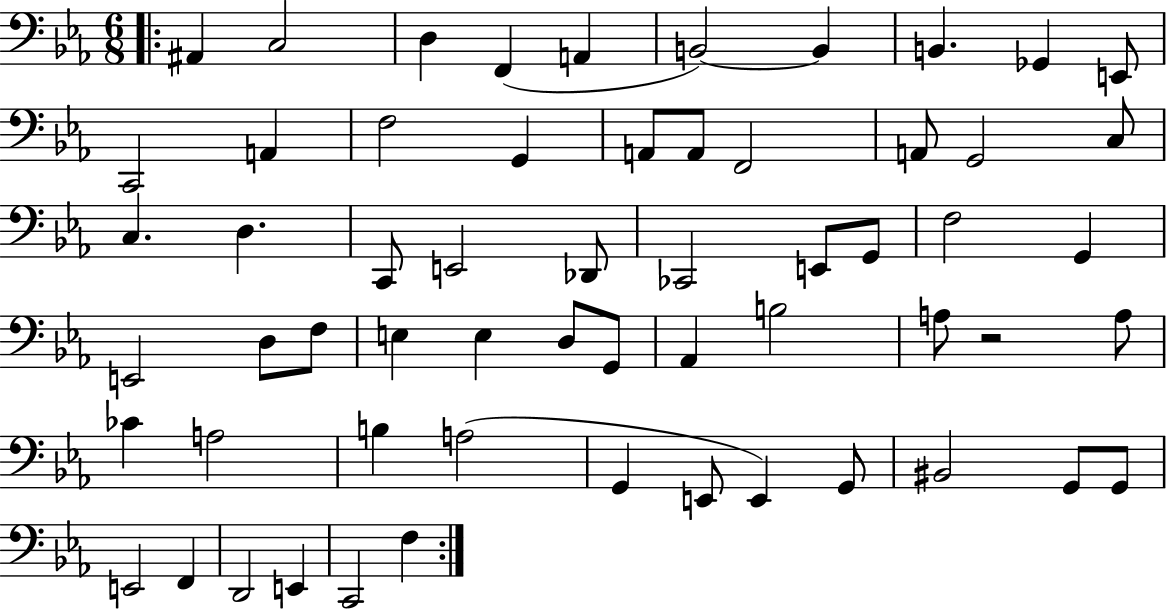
X:1
T:
M:6/8
L:1/8
K:Eb clef=bass
|: ^A,,2 C,4 | D,2 (F,,2 =A,,2 | =B,,4-) =B,,2 | =B,,3 _G,,2 =E,, |
C,,4 =A,,2 | F,4 G,,2 | =A,, =A,, F,,4 | =A,, G,,4 C, |
C,3 D,3 | C,, =E,,4 _D,, | _C,,4 =E,, G,, | F,4 G,,2 |
=E,,4 D, F, | =E,2 =E,2 D, G,, | A,,2 =B,4 | =A, z4 =A, |
_C2 =A,4 | =B,2 (=A,4 | G,,2 =E,, =E,,2) G,, | ^B,,4 G,, G,, |
=E,,4 F,,2 | D,,4 =E,,2 | C,,4 F,2 :|